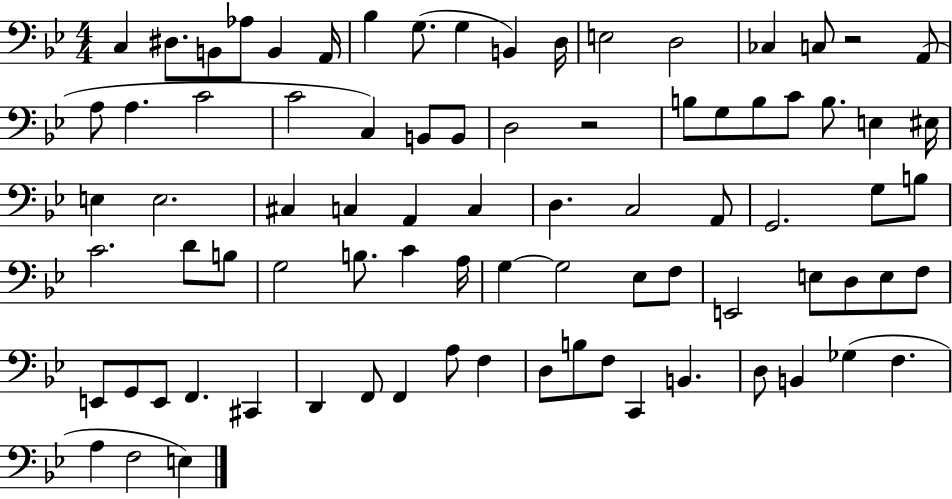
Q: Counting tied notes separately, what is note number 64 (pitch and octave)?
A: C#2